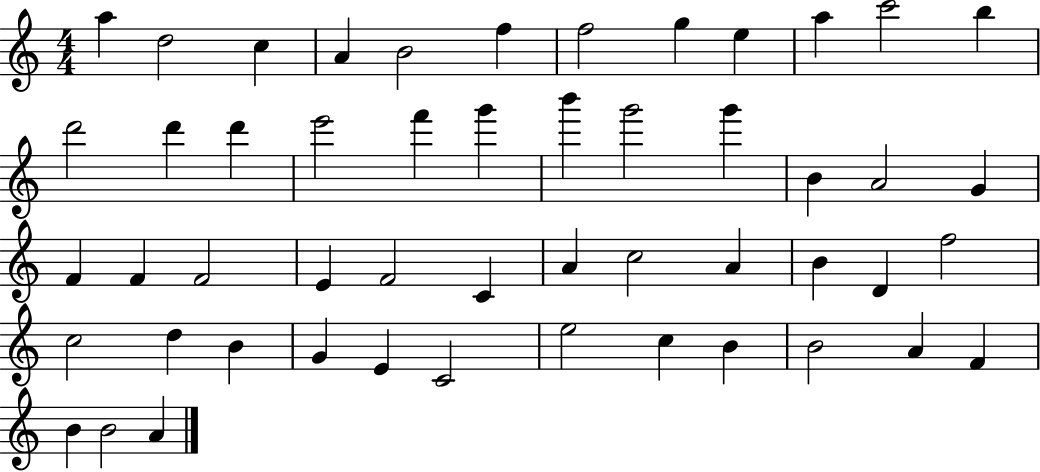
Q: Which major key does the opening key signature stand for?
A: C major